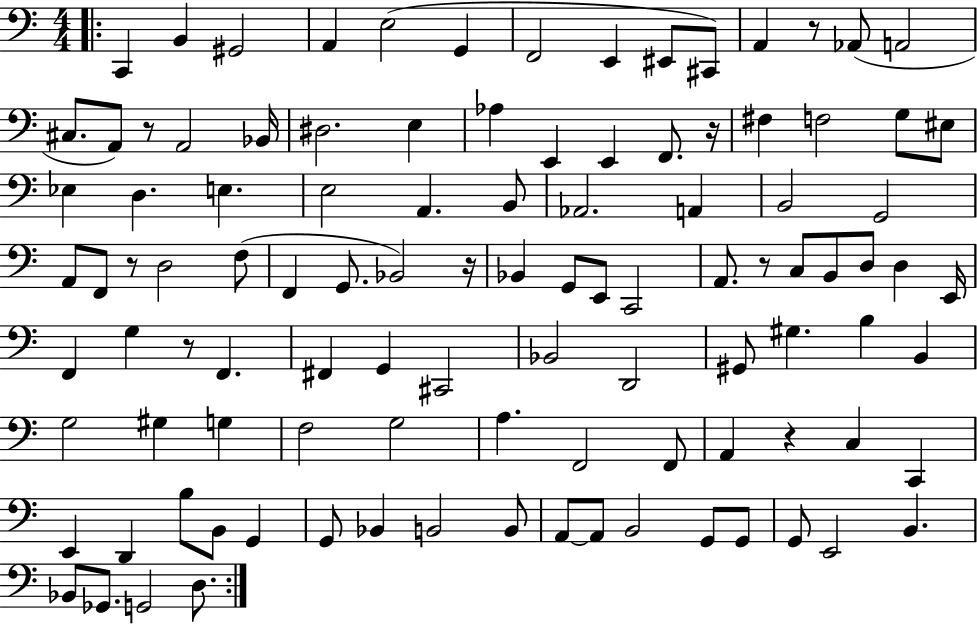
{
  \clef bass
  \numericTimeSignature
  \time 4/4
  \key c \major
  \repeat volta 2 { \bar ".|:" c,4 b,4 gis,2 | a,4 e2( g,4 | f,2 e,4 eis,8 cis,8) | a,4 r8 aes,8( a,2 | \break cis8. a,8) r8 a,2 bes,16 | dis2. e4 | aes4 e,4 e,4 f,8. r16 | fis4 f2 g8 eis8 | \break ees4 d4. e4. | e2 a,4. b,8 | aes,2. a,4 | b,2 g,2 | \break a,8 f,8 r8 d2 f8( | f,4 g,8. bes,2) r16 | bes,4 g,8 e,8 c,2 | a,8. r8 c8 b,8 d8 d4 e,16 | \break f,4 g4 r8 f,4. | fis,4 g,4 cis,2 | bes,2 d,2 | gis,8 gis4. b4 b,4 | \break g2 gis4 g4 | f2 g2 | a4. f,2 f,8 | a,4 r4 c4 c,4 | \break e,4 d,4 b8 b,8 g,4 | g,8 bes,4 b,2 b,8 | a,8~ a,8 b,2 g,8 g,8 | g,8 e,2 b,4. | \break bes,8 ges,8. g,2 d8. | }
}